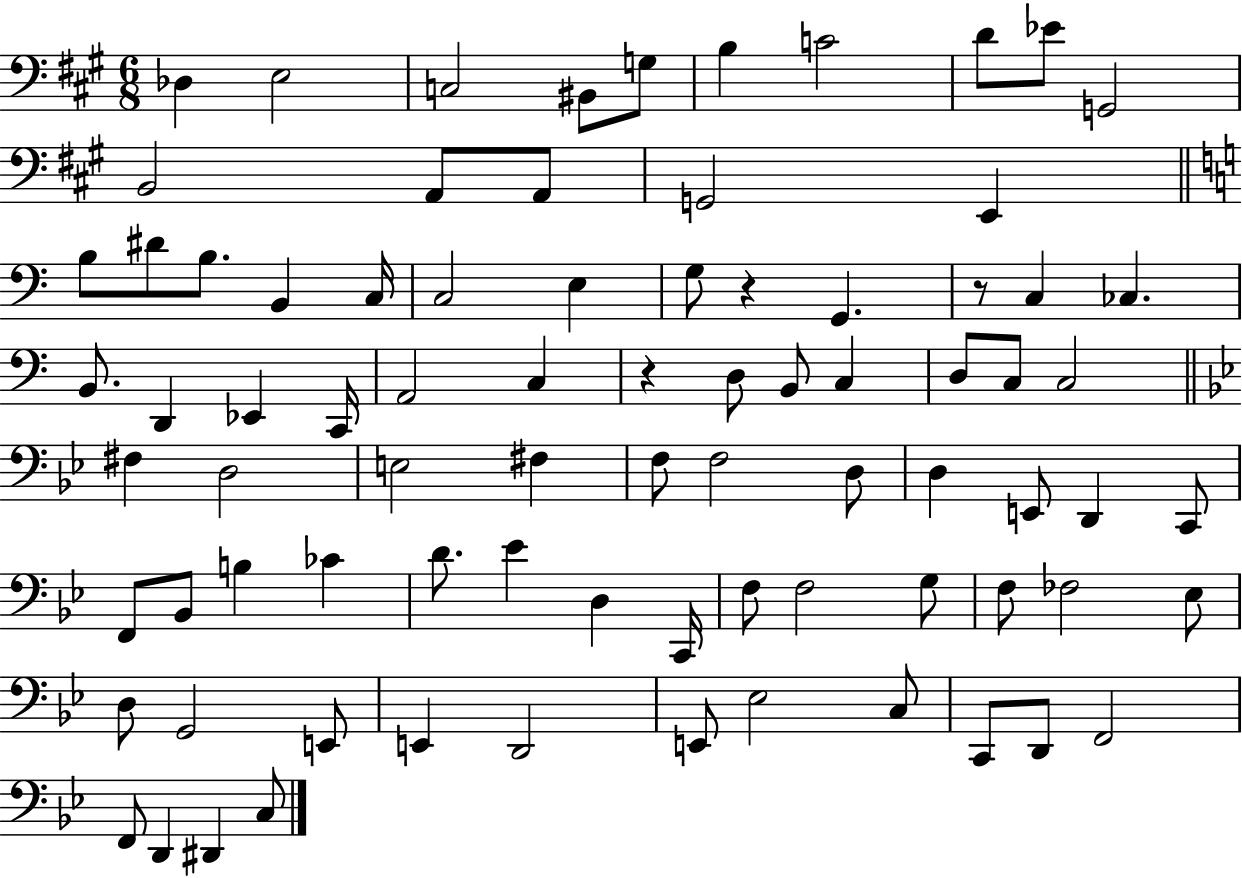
Db3/q E3/h C3/h B#2/e G3/e B3/q C4/h D4/e Eb4/e G2/h B2/h A2/e A2/e G2/h E2/q B3/e D#4/e B3/e. B2/q C3/s C3/h E3/q G3/e R/q G2/q. R/e C3/q Cb3/q. B2/e. D2/q Eb2/q C2/s A2/h C3/q R/q D3/e B2/e C3/q D3/e C3/e C3/h F#3/q D3/h E3/h F#3/q F3/e F3/h D3/e D3/q E2/e D2/q C2/e F2/e Bb2/e B3/q Cb4/q D4/e. Eb4/q D3/q C2/s F3/e F3/h G3/e F3/e Fb3/h Eb3/e D3/e G2/h E2/e E2/q D2/h E2/e Eb3/h C3/e C2/e D2/e F2/h F2/e D2/q D#2/q C3/e